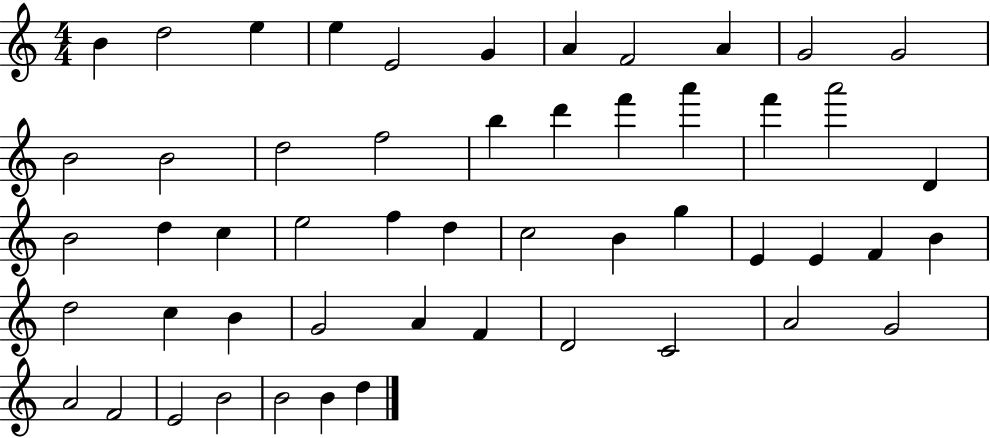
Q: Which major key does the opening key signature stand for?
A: C major